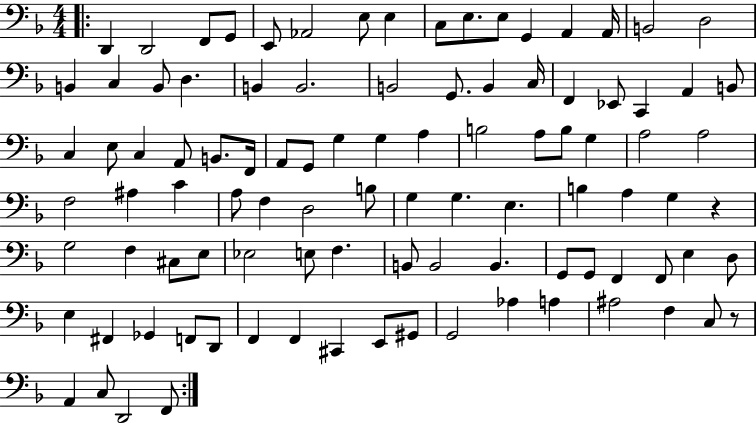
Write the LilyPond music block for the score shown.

{
  \clef bass
  \numericTimeSignature
  \time 4/4
  \key f \major
  \repeat volta 2 { \bar ".|:" d,4 d,2 f,8 g,8 | e,8 aes,2 e8 e4 | c8 e8. e8 g,4 a,4 a,16 | b,2 d2 | \break b,4 c4 b,8 d4. | b,4 b,2. | b,2 g,8. b,4 c16 | f,4 ees,8 c,4 a,4 b,8 | \break c4 e8 c4 a,8 b,8. f,16 | a,8 g,8 g4 g4 a4 | b2 a8 b8 g4 | a2 a2 | \break f2 ais4 c'4 | a8 f4 d2 b8 | g4 g4. e4. | b4 a4 g4 r4 | \break g2 f4 cis8 e8 | ees2 e8 f4. | b,8 b,2 b,4. | g,8 g,8 f,4 f,8 e4 d8 | \break e4 fis,4 ges,4 f,8 d,8 | f,4 f,4 cis,4 e,8 gis,8 | g,2 aes4 a4 | ais2 f4 c8 r8 | \break a,4 c8 d,2 f,8 | }
}